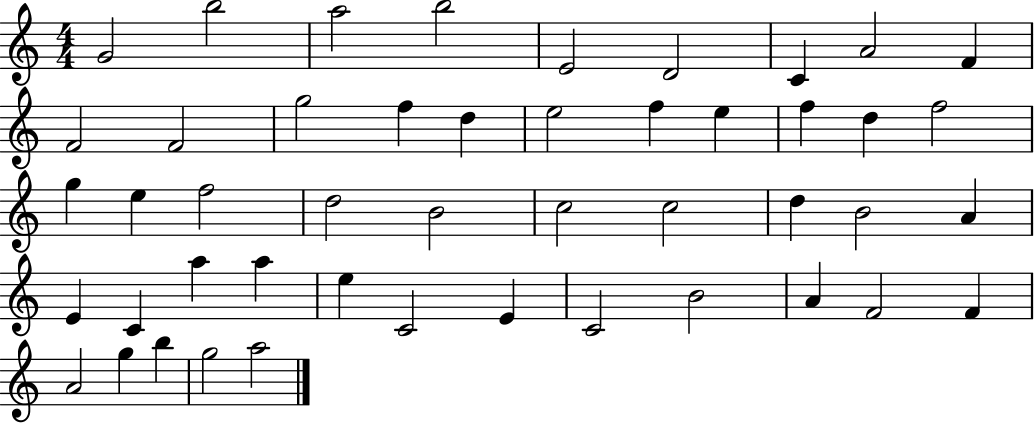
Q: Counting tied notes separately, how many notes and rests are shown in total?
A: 47